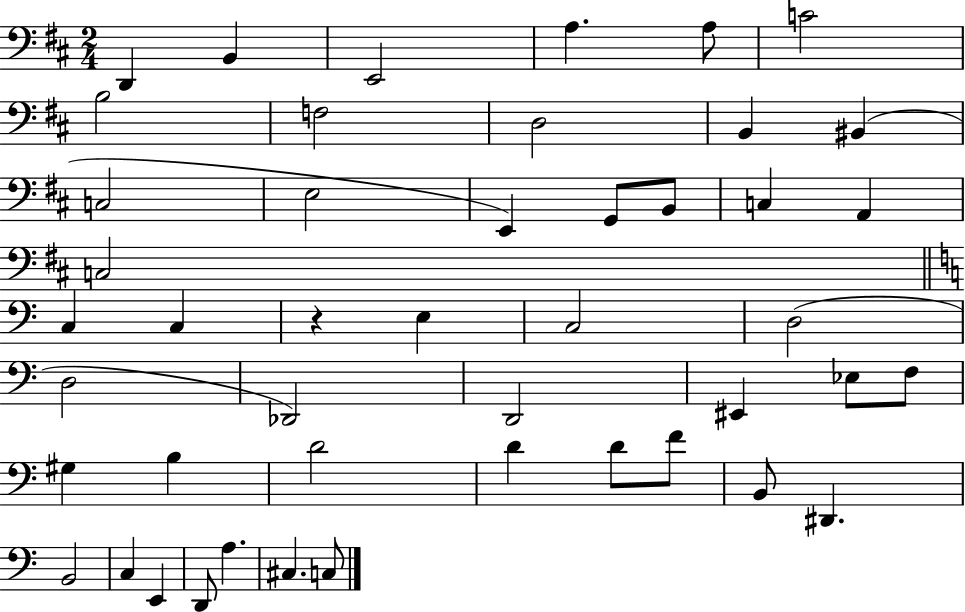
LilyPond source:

{
  \clef bass
  \numericTimeSignature
  \time 2/4
  \key d \major
  d,4 b,4 | e,2 | a4. a8 | c'2 | \break b2 | f2 | d2 | b,4 bis,4( | \break c2 | e2 | e,4) g,8 b,8 | c4 a,4 | \break c2 | \bar "||" \break \key c \major c4 c4 | r4 e4 | c2 | d2( | \break d2 | des,2) | d,2 | eis,4 ees8 f8 | \break gis4 b4 | d'2 | d'4 d'8 f'8 | b,8 dis,4. | \break b,2 | c4 e,4 | d,8 a4. | cis4. c8 | \break \bar "|."
}